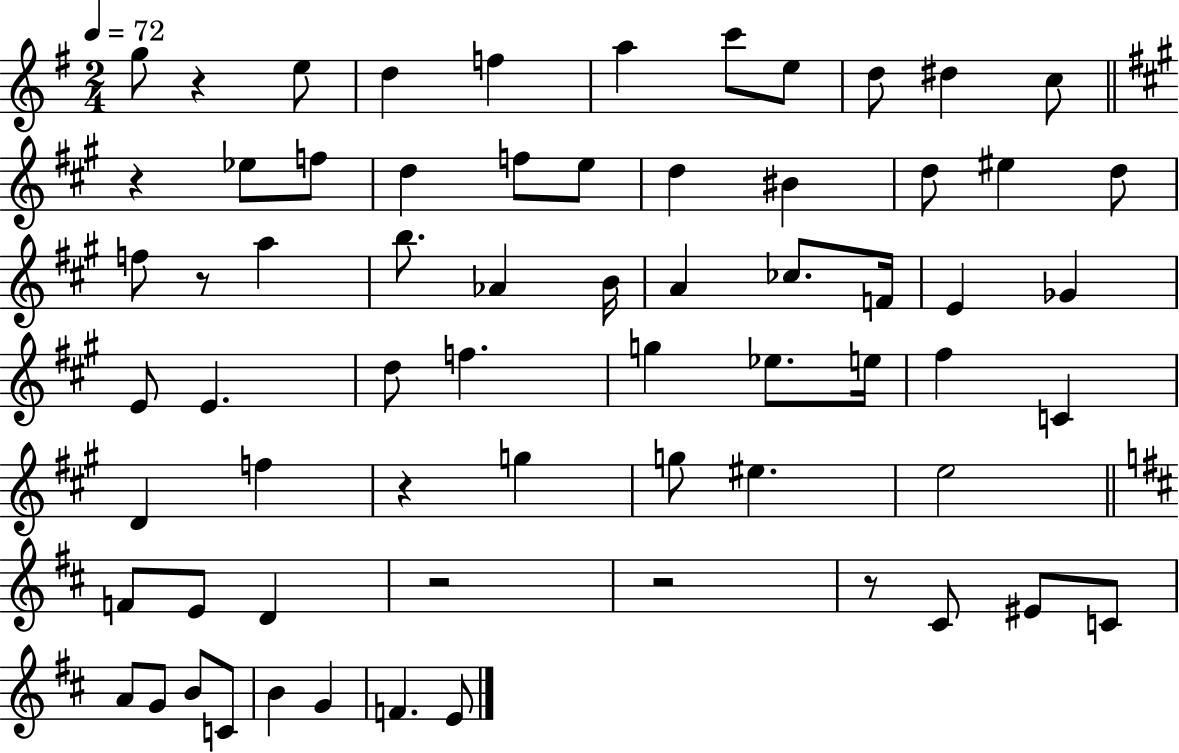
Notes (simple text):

G5/e R/q E5/e D5/q F5/q A5/q C6/e E5/e D5/e D#5/q C5/e R/q Eb5/e F5/e D5/q F5/e E5/e D5/q B#4/q D5/e E#5/q D5/e F5/e R/e A5/q B5/e. Ab4/q B4/s A4/q Cb5/e. F4/s E4/q Gb4/q E4/e E4/q. D5/e F5/q. G5/q Eb5/e. E5/s F#5/q C4/q D4/q F5/q R/q G5/q G5/e E#5/q. E5/h F4/e E4/e D4/q R/h R/h R/e C#4/e E#4/e C4/e A4/e G4/e B4/e C4/e B4/q G4/q F4/q. E4/e